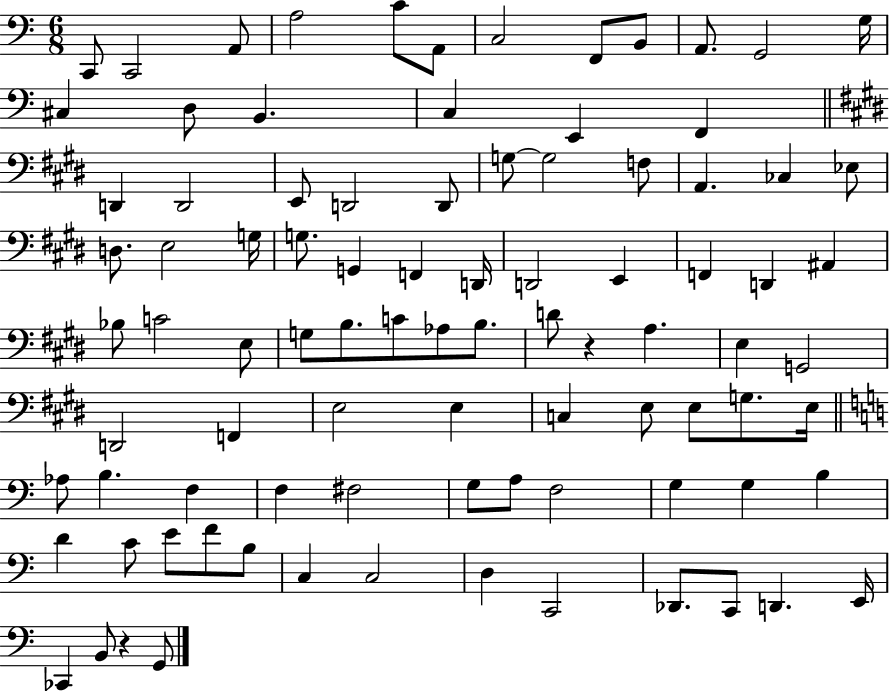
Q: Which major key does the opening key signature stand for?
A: C major